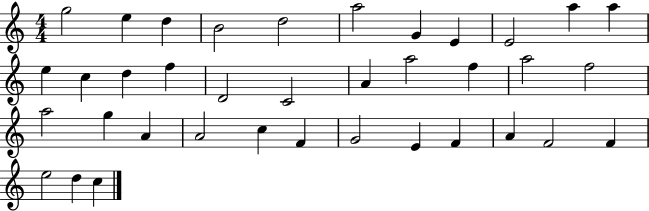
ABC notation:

X:1
T:
M:4/4
L:1/8
K:C
g4 e2 d2 | B4 d4 | a4 G2 E2 | E4 a2 a2 |
e2 c2 d2 f2 | D4 C4 | A2 a4 f2 | a4 f4 |
a4 g2 A2 | A4 c2 F2 | G4 E2 F2 | A2 F4 F2 |
e4 d2 c2 |]